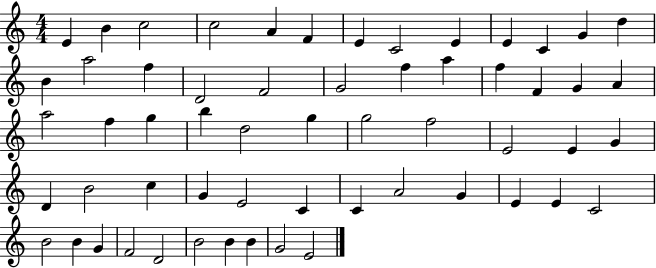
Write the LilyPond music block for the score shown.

{
  \clef treble
  \numericTimeSignature
  \time 4/4
  \key c \major
  e'4 b'4 c''2 | c''2 a'4 f'4 | e'4 c'2 e'4 | e'4 c'4 g'4 d''4 | \break b'4 a''2 f''4 | d'2 f'2 | g'2 f''4 a''4 | f''4 f'4 g'4 a'4 | \break a''2 f''4 g''4 | b''4 d''2 g''4 | g''2 f''2 | e'2 e'4 g'4 | \break d'4 b'2 c''4 | g'4 e'2 c'4 | c'4 a'2 g'4 | e'4 e'4 c'2 | \break b'2 b'4 g'4 | f'2 d'2 | b'2 b'4 b'4 | g'2 e'2 | \break \bar "|."
}